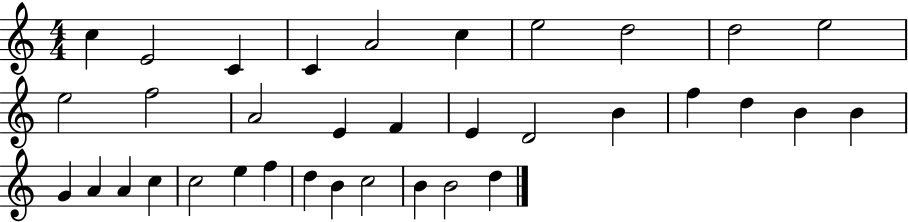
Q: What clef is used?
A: treble